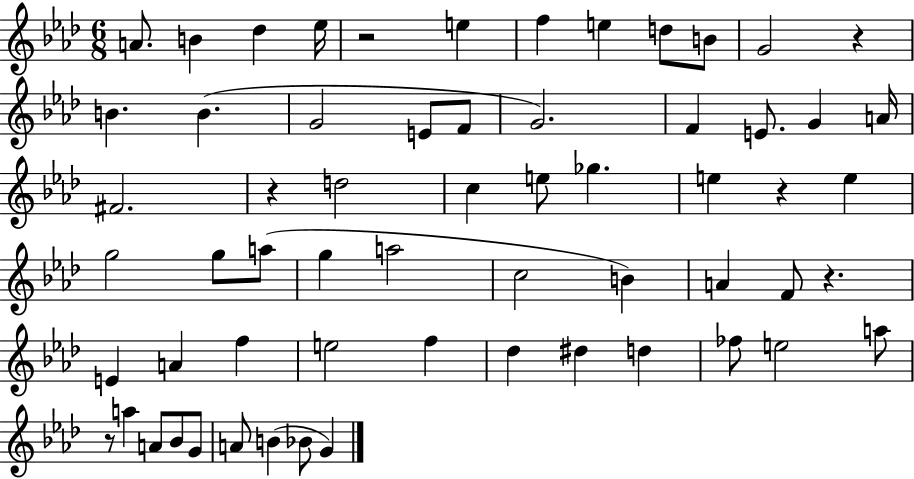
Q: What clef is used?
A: treble